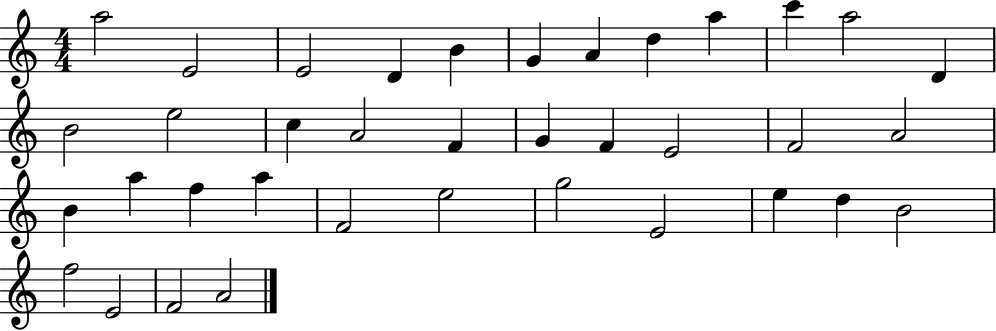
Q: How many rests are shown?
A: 0